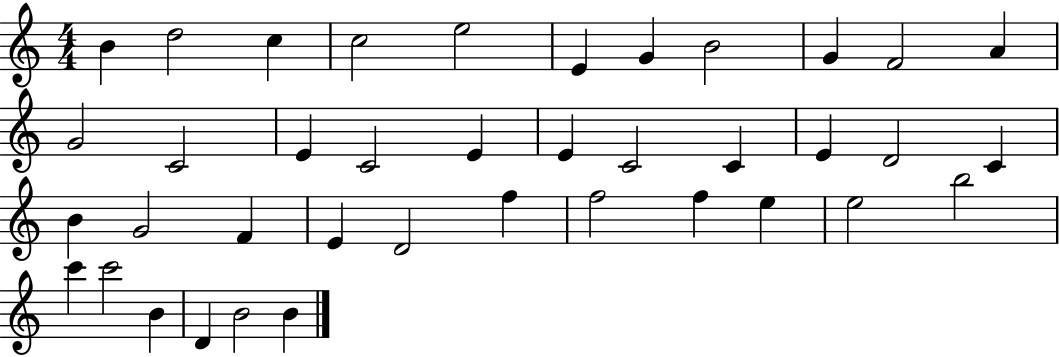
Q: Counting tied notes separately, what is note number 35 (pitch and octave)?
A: C6